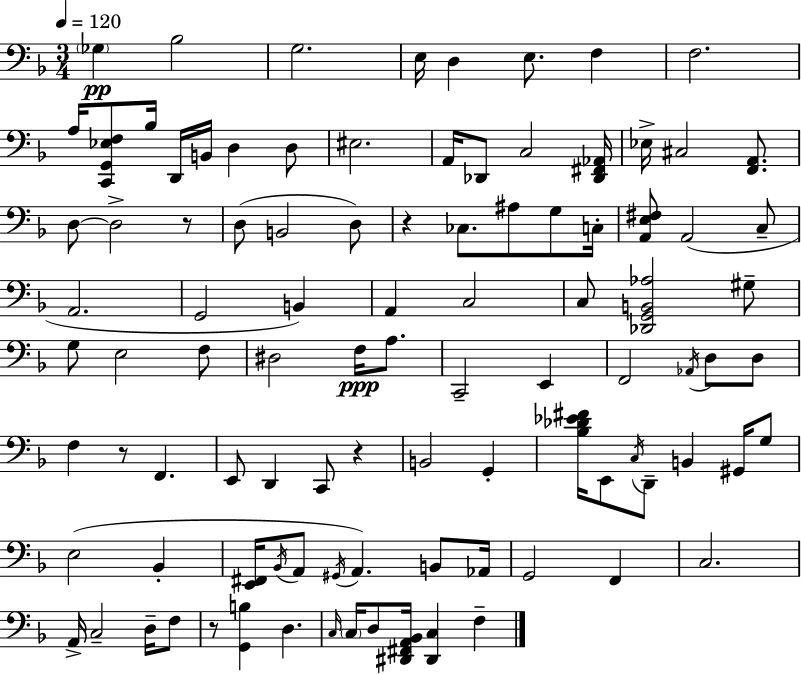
X:1
T:
M:3/4
L:1/8
Q:1/4=120
K:Dm clef=bass
!pp!_G,2 B,4 | G,6 | E,/2 D,2 E,3/2 F,2 | F,6 |
A,/2 [C,,G,,_E,F,] B,/2 D,,/2 =B,,/2 D,2 D, | ^E,6 | A,,/2 _D,, C,4 [_D,,^F,,_A,,]/2 | !accent!_E,/2 ^C,4 [F,,A,,]3/2 |
D,- !accent!D,4 z | (D, =B,,4 D,) | z2 _C,3/2 ^A, G, .=C,/2 | [A,,E,^F,] (A,,4 !tenuto!C, |
A,,6 | G,,4 =B,,2) | A,,2 C,4 | C, [_D,,G,,=B,,_A,]4 !tenuto!^G, |
G, E,4 F, | ^D,4 !ppp!F,/2 A,3/2 | !tenuto!C,,4 E,,2 | F,,4 {/_A,,/2} D, D, |
F,2 z F,,3 | E,, D,,2 C,, z2 | =B,,4 .G,,2 | [B,_D_E^F]/2 =E,, {/C,/2} !tenuto!=D,, =B,,2 ^G,,/2 =G, |
(E,4 .B,,2 | [E,,^F,,]/2 {/B,,/2} A,, {/^G,,/2} A,,3) =B,, _A,,/2 | G,,4 F,,2 | C,6 |
!accent!A,,/2 !tenuto!C,4 !tenuto!D,/2 F, | z [G,,=B,]2 D,3 | {C,/2} C,/2 D, [^D,,^F,,A,,B,,]/2 [^D,,C,]2 !tenuto!=F,2 |]